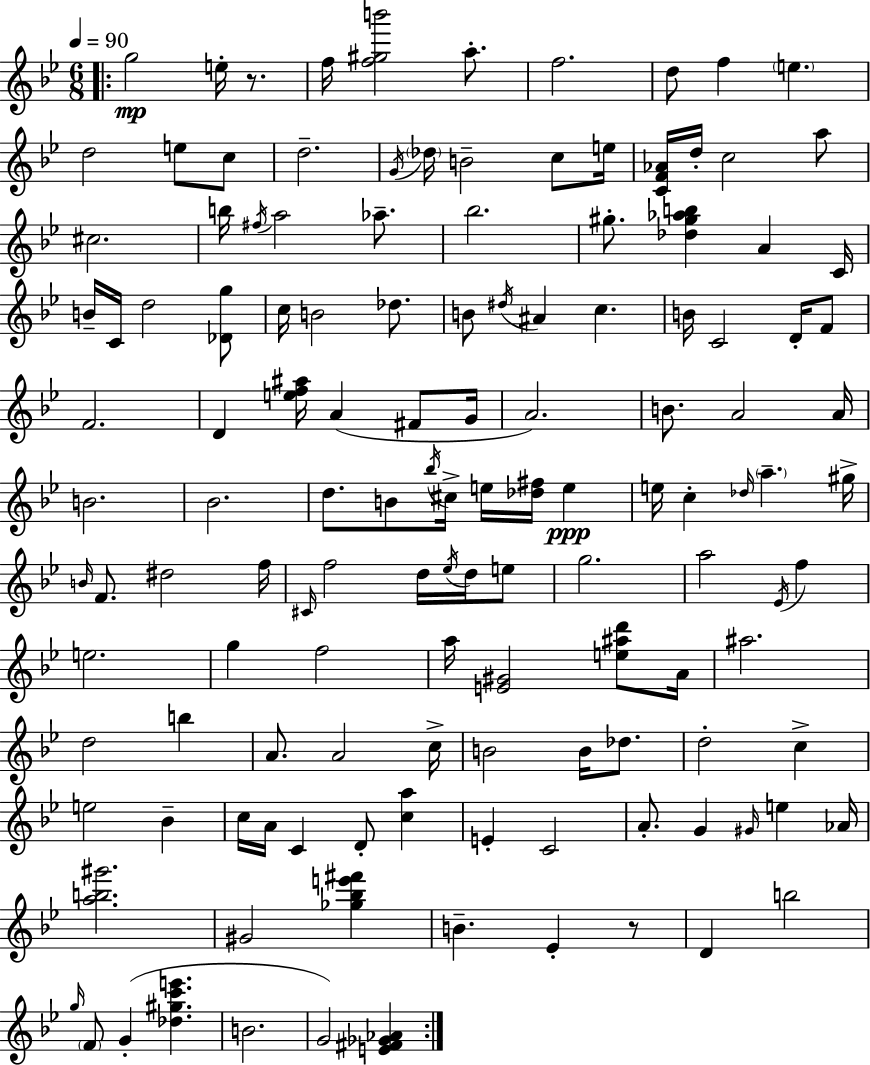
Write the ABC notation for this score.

X:1
T:
M:6/8
L:1/8
Q:1/4=90
K:Gm
|: !mp!g4 .=e/2 z3/2 | f/2 [f^g=b']4 .a3/2 | f6 | d f2 =e3 |
d4 =e c | !tenuto!d6 | {/G/2} _d/2 !tenuto!=B4 c =e/2 | [CF_A]/2 .d/2 c4 =a |
^c6 | =b/2 {/^f/2} a4 !tenuto!_a3/2 | b6 | .^g3/2 [_d^g_a=b]2 =A2 C/2 |
!tenuto!=B/2 C/2 d4 [_Dg] | c/2 =B4 _d3/2 | =B {/^d/2} ^A2 c3 | =B/2 C4 .D/2 F |
F6 | D2 [=ef^a]/2 (=A2 ^F G/2 | A6) | =B3/2 A4 A/2 |
=B6 | B6 | d3/2 =B {/_b/2} !accent!^c/2 =e/2 [_d^f]/2 !ppp!=e2 | =e/2 .c2 {_d/2} !tenuto!a3 !accent!^g/2 |
{=B/2} F3/2 ^d4 f/2 | {^C/2} f4 d/2 {/e/2} d/2 =e | g6 | a4 {/E/2} f2 |
=e6 | g2 f4 | a/2 [=E^G]4 [=e^ad'] =A/2 | ^a6 |
d4 =b2 | A3/2 A4 !accent!c/2 | =B4 =B/2 _d3/2 | .d4 !accent!c2 |
=e4 !tenuto!B2 | c/2 A/2 C2 .D [ca]2 | .=E2 C4 | .A3/2 G2 {^G/2} =e2 _A/2 |
[a=b^g']6 | ^G4 [_gb=e'^f']2 | !tenuto!=B3 .E2 z | D2 =b4 |
{g/2} F (.G2 [_d^gc'=e']3 | =B6 | G4) [=E^F_G_A]2 :|